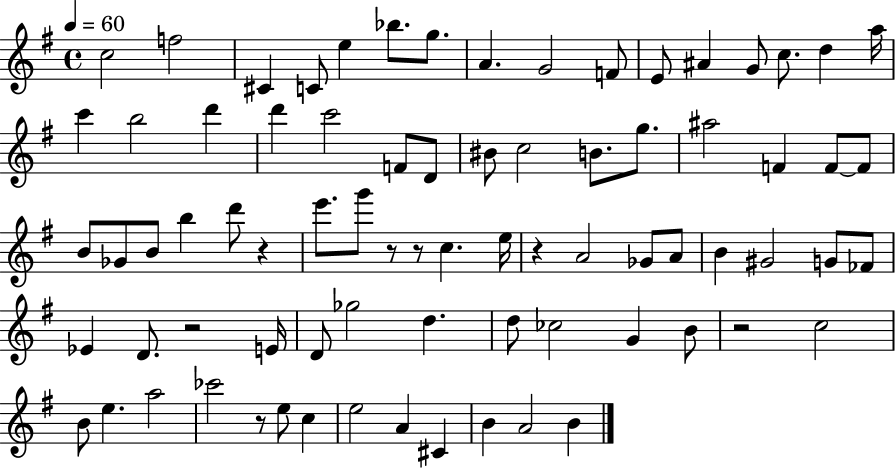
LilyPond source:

{
  \clef treble
  \time 4/4
  \defaultTimeSignature
  \key g \major
  \tempo 4 = 60
  c''2 f''2 | cis'4 c'8 e''4 bes''8. g''8. | a'4. g'2 f'8 | e'8 ais'4 g'8 c''8. d''4 a''16 | \break c'''4 b''2 d'''4 | d'''4 c'''2 f'8 d'8 | bis'8 c''2 b'8. g''8. | ais''2 f'4 f'8~ f'8 | \break b'8 ges'8 b'8 b''4 d'''8 r4 | e'''8. g'''8 r8 r8 c''4. e''16 | r4 a'2 ges'8 a'8 | b'4 gis'2 g'8 fes'8 | \break ees'4 d'8. r2 e'16 | d'8 ges''2 d''4. | d''8 ces''2 g'4 b'8 | r2 c''2 | \break b'8 e''4. a''2 | ces'''2 r8 e''8 c''4 | e''2 a'4 cis'4 | b'4 a'2 b'4 | \break \bar "|."
}